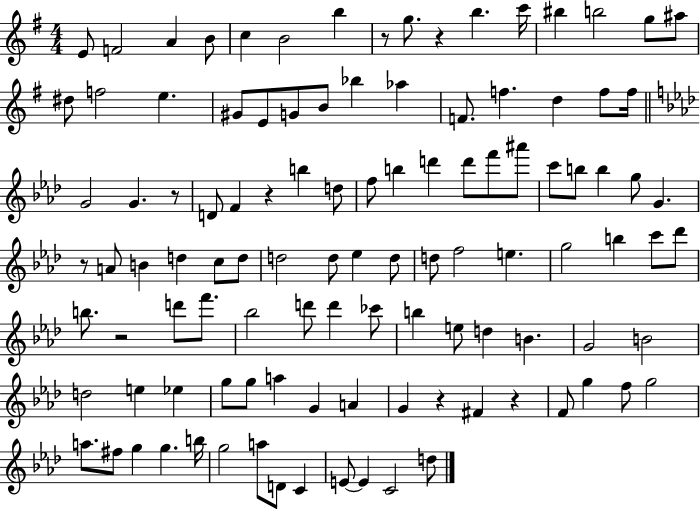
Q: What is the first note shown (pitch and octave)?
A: E4